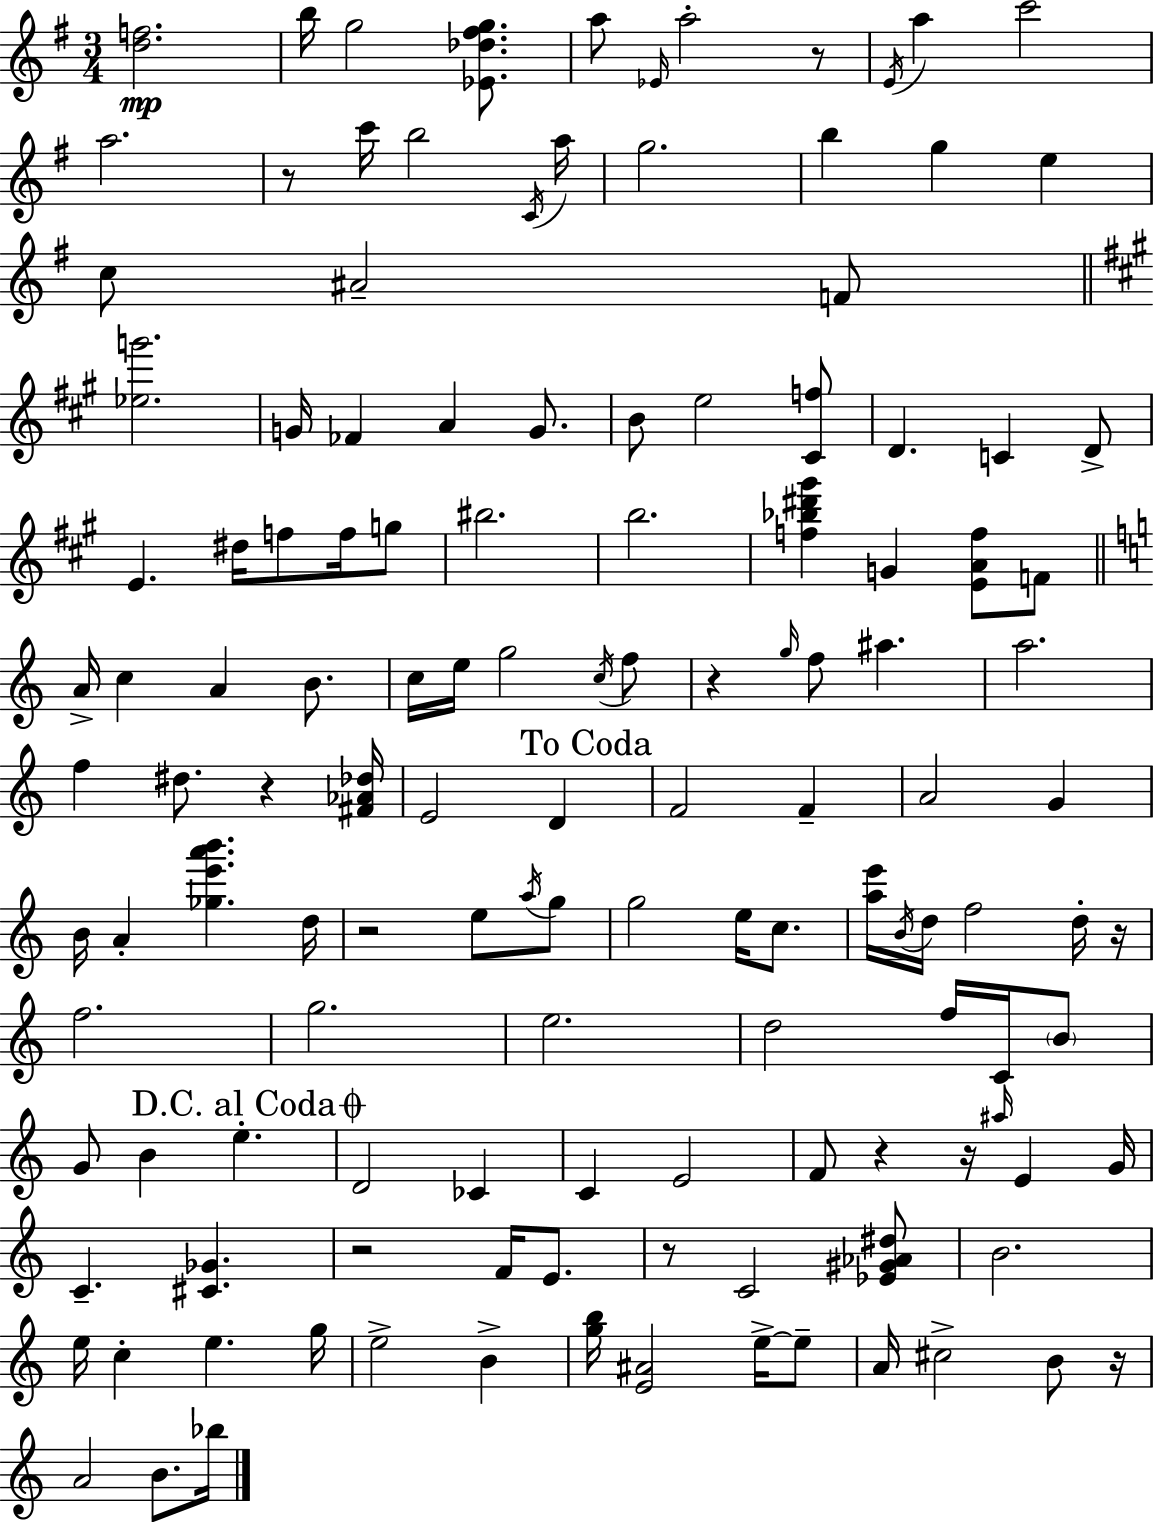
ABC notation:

X:1
T:
M:3/4
L:1/8
K:Em
!mp![d=f]6 | b/2 g4 [_E_dfg]3/2 | a {_E/2} .a4 z | {/E/2} a2 c'4 |
a6 | z c'/2 b4 {/C/2} a/2 | g6 | b2 g2 e2 |
c !tenuto!^A4 =F ||
K:A
[_e=g']6 | =G/2 _F2 A2 =G3/2 | B e4 [C=f] | D3 =C2 !accent!D |
E3 ^d/2 =f =f/2 =g | ^b6 | b6 | [=f_b^d'g']2 =G2 [EA=f] =F ||
K:Am
!accent!A/2 c2 A2 B3/2 | c/2 e/2 g4 {/c/2} f | z2 {g/2} f ^a3 | a6 |
f2 ^d3/2 z2 [^F_A_d]/2 | E4 D2 "^To Coda"| F4 !tenuto!F2 | A4 G2 |
B/2 .A2 [_ge'a'b']3 d/2 | z4 e {/a/2} g | g4 e/2 c3/2 | [ae']/2 {/B/2} d/2 f4 .d/2 z/2 |
f6 | g6 | e6 | d4 f/2 C/2 B |
G B2 .e3 "^D.C. al Coda"| !coda!D4 _C2 | C2 E4 | F z2 z/2 {^a/2} E2 G/2 |
!tenuto!C3 [^C_G]3 | z4 F/2 E3/2 | z C4 [_E^G_A^d] | B6 |
e/2 .c2 e3 g/2 | !accent!e4 !accent!B2 | [gb]/2 [E^A]4 !accent!e/2- !tenuto!e | A/2 !accent!^c4 B z/2 |
A4 B3/2 _b/2 |]